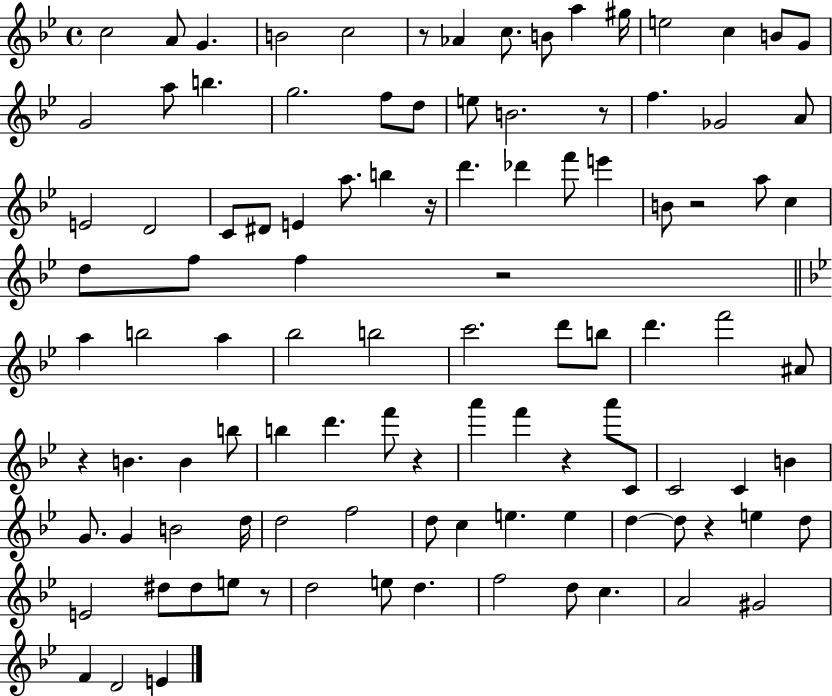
X:1
T:
M:C
L:1/8
K:Bb
c4 A G3 | =B4 c4 | z _A2 c3/2 =B =a2 ^g/2 | =e4 c2 =B G |
G4 a =b3 | g6 f d | =e =B6 z | f3 _G4 A |
=E4 D4 | C ^D =E2 a3/2 =b2 z/2 | d'3 _d'2 f' =e'2 | =B z4 a c2 |
d f f2 z4 ||
K:Bb
a2 =b4 a2 | b4 =b4 | c'6 d' =b | d'3 f'4 ^A |
z2 =B3 =B2 =b | =b2 d'3 f' z2 | a'2 f'2 z2 a' C | C4 C2 =B2 |
G3/2 G2 =B4 d/2 | d4 f4 | d c2 =e3 =e2 | d2- d z2 =e2 d |
=E4 ^d ^d =e z | d4 =e d3 | f4 d c3 | A4 ^G4 |
F2 D4 =E2 |]